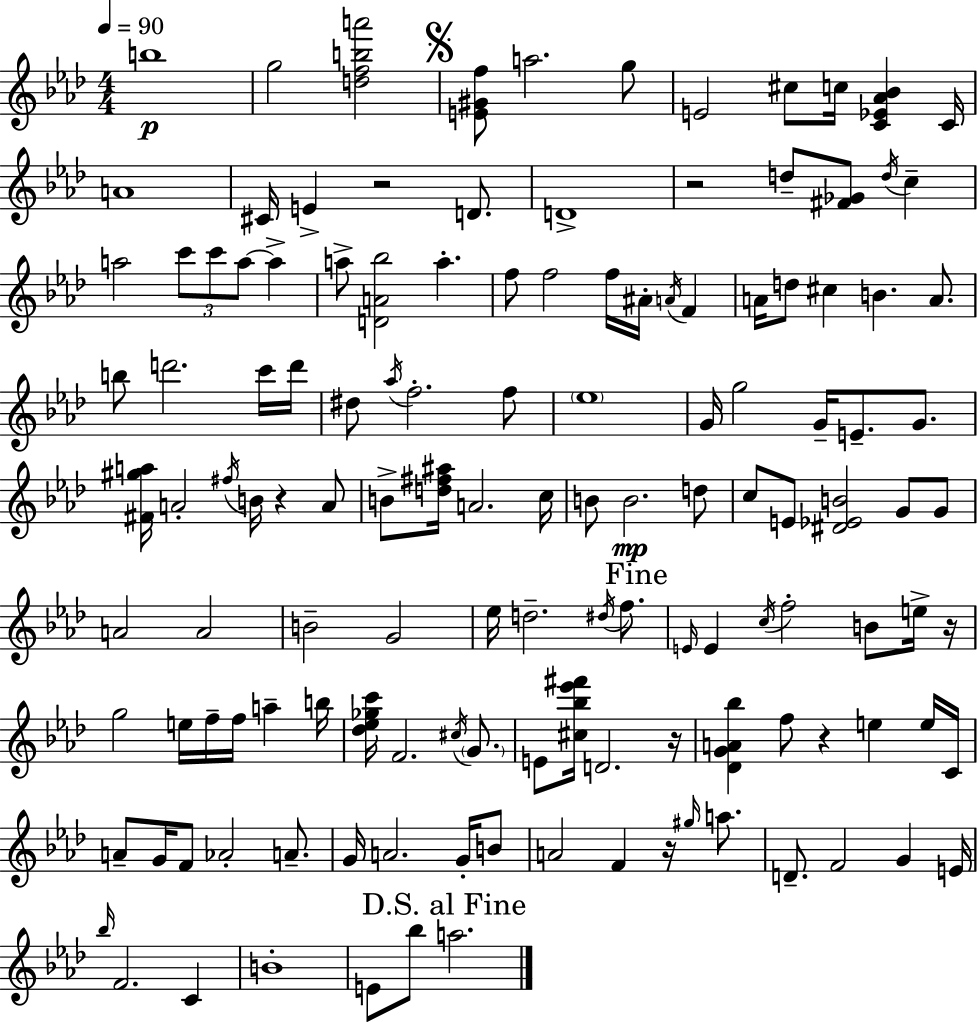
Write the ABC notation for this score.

X:1
T:
M:4/4
L:1/8
Q:1/4=90
K:Ab
!p!=b8 | g4 [=df=b=a']4 !segno!| [=E^Gf] =a6 =g | =E4 ^c =c/2 [=C_EAB]2 =C/2 |
=A8 | ^C/2 !accent!=E2 z4 =D3/2 | !accent!=D8 | z4 !tenuto!=d [^F_G] {/=d/2} !tenuto!c2 |
=a4 (3c' c' =a- !accent!=a2 | !accent!=a [=D=Ab]4 .=a3 | f f4 f/2 .^A/2 {/=A/2} F2 | =A/2 =d ^c2 =B3 =A3/2 |
=b =d'6 c'/2 =d'/2 | ^d {/a/2} .f6 f | e8 | G/2 g4 !tenuto!G/2 !tenuto!=E3/2 G3/2 |
[^F^g=a]/2 .=A4 {/^f/2} =B/2 z2 =A | !accent!=B [=d^f^a]/2 =A6 c/2 | =B !mp!=B6 =d | c =E [^D_E=B]4 G G |
=A4 =A4 | !tenuto!=B4 G4 | e/2 !tenuto!=d6 {/^d/2} f3/2 "^Fine"| {=E/2} =E2 {/c/2} .f4 =B !accent!=e/2 z/2 |
g4 =e/2 !tenuto!f/2 f/2 !tenuto!=a2 =b/2 | [de_gc']/2 F6 {/^c/2} =G3/2 | =E [^cb_e'^f']/2 =D6 z/2 | [DG=Ab]2 f z2 =e2 =e/2 C/2 |
!tenuto!=A G/2 F ._A4 !tenuto!=A3/2 | G/2 =A6 .G/2 =B | =A4 F2 z/2 {^g/2} =a3/2 | !tenuto!=D3/2 F4 G2 =E/2 |
{b/2} F6 C2 | .=B8 | =E b =a6 "^D.S. al Fine"|]